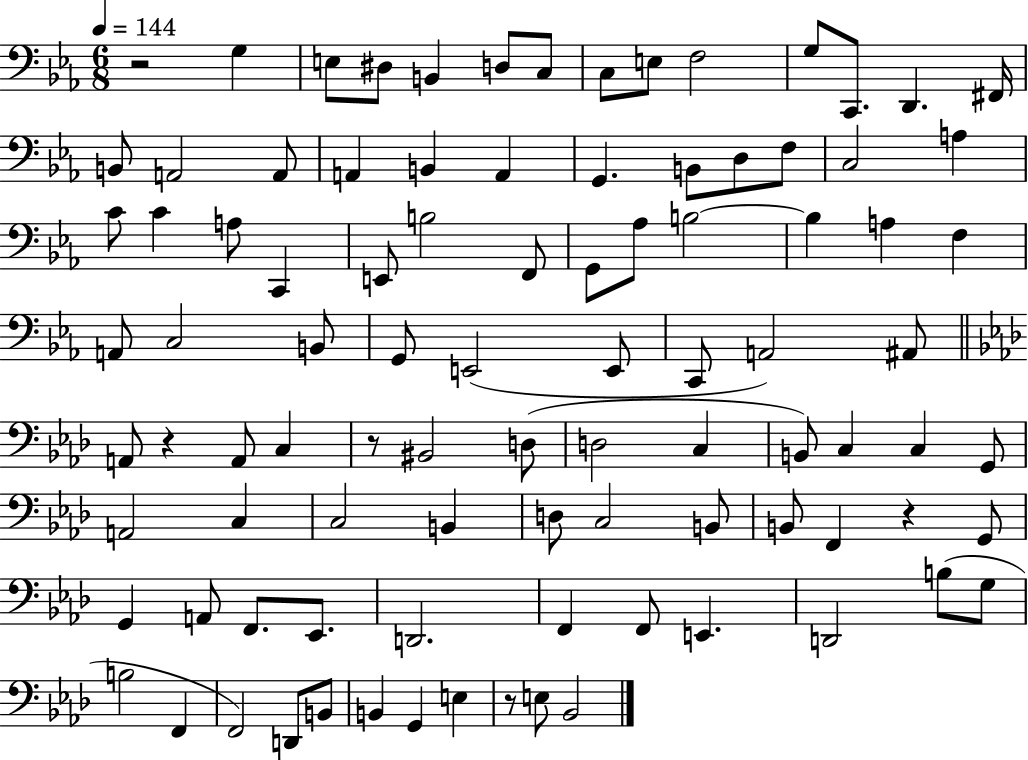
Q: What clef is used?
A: bass